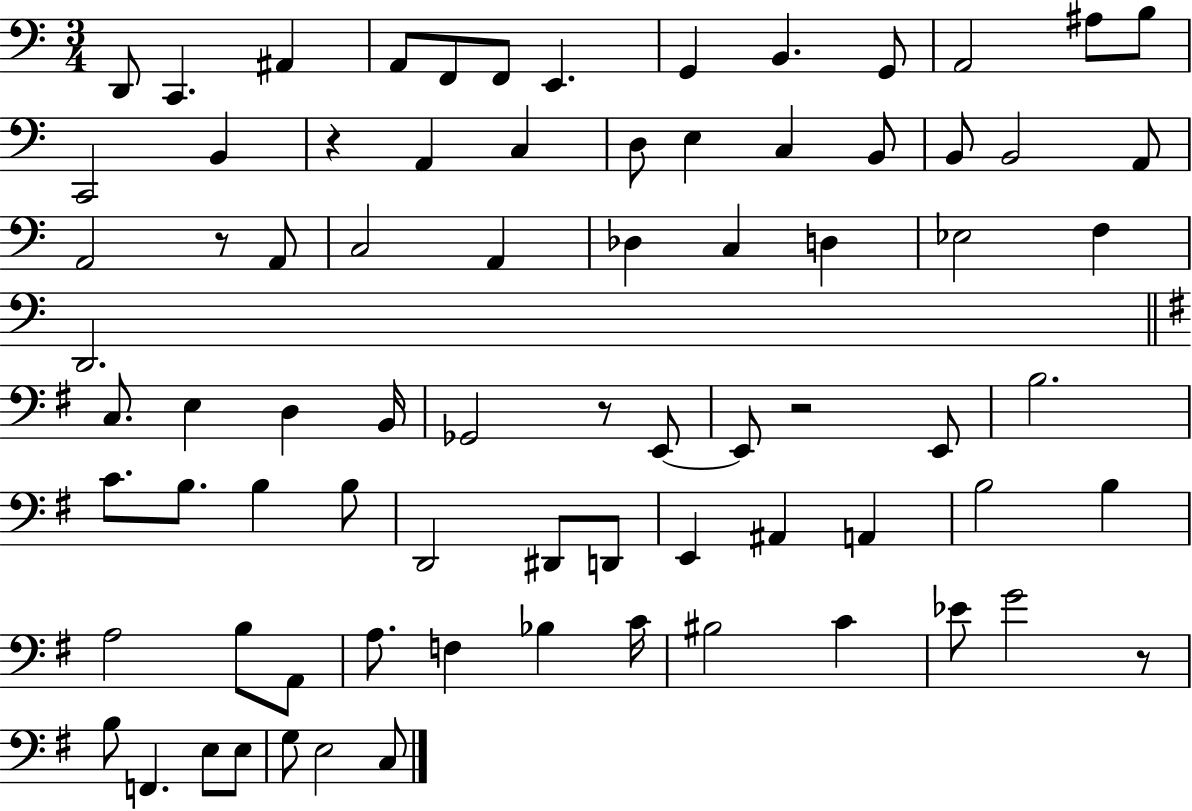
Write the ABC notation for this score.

X:1
T:
M:3/4
L:1/8
K:C clef=bass
D,, C,,3 ^A,,2 | A,, F,, F,, E,,3 | G,,2 B,,3 G,, | A,,4 ^A, B, |
C,,4 B,,2 | z2 A,,2 C,2 | D, E,2 C,2 B,, | B,, B,,4 A,, |
A,,4 z A,, | C,4 A,,2 | _D,2 C,2 =D,2 | _E,4 F,2 |
D,,6 ||
K:G clef=bass
C,3/2 E,2 D,2 B,,/2 | _G,,4 z E,,- | E,, z4 E,, | B,6 |
C3/2 B,3/2 B,2 B, | D,,4 ^D,, =D,, | E,,2 ^A,,2 =A,,2 | B,4 B,2 |
A,4 B, A,, | A,3/2 =F,2 _B,2 C/2 | ^B,4 C2 | _E G4 z |
B, =F,,3 E, E, | G, E,4 C, |]